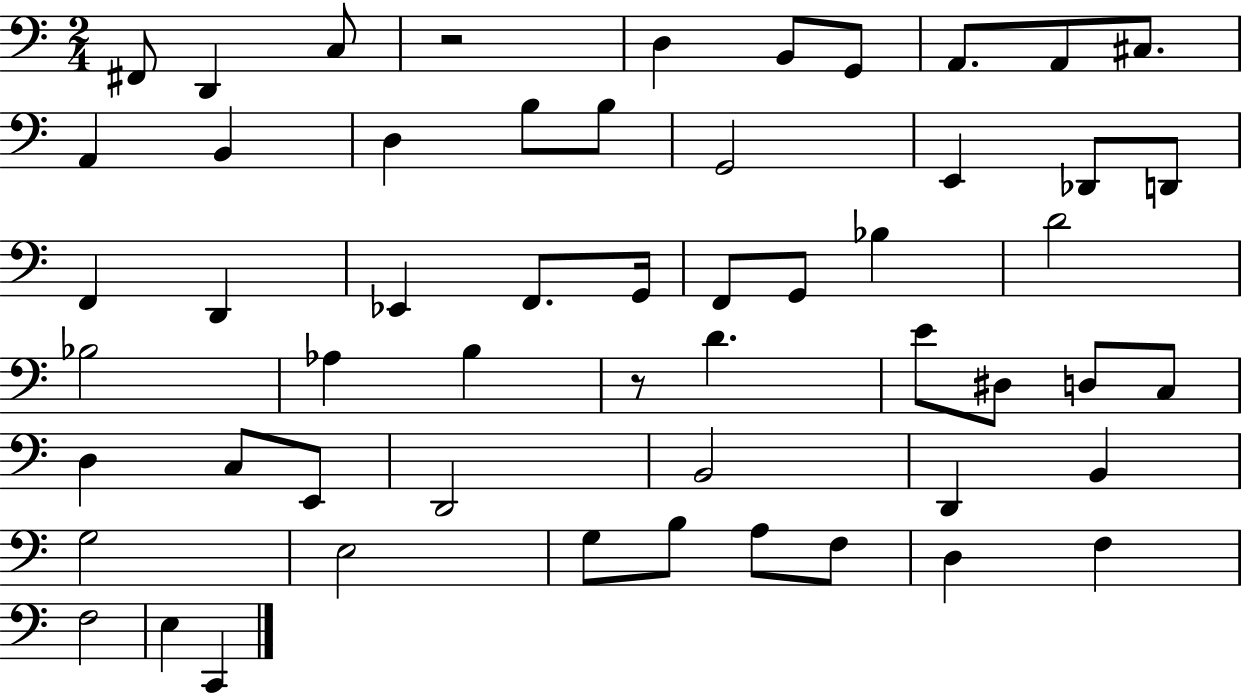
{
  \clef bass
  \numericTimeSignature
  \time 2/4
  \key c \major
  fis,8 d,4 c8 | r2 | d4 b,8 g,8 | a,8. a,8 cis8. | \break a,4 b,4 | d4 b8 b8 | g,2 | e,4 des,8 d,8 | \break f,4 d,4 | ees,4 f,8. g,16 | f,8 g,8 bes4 | d'2 | \break bes2 | aes4 b4 | r8 d'4. | e'8 dis8 d8 c8 | \break d4 c8 e,8 | d,2 | b,2 | d,4 b,4 | \break g2 | e2 | g8 b8 a8 f8 | d4 f4 | \break f2 | e4 c,4 | \bar "|."
}